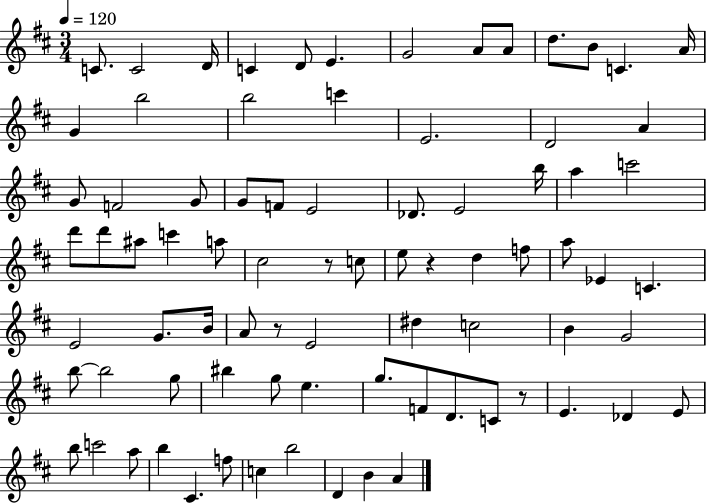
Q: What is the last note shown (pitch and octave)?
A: A4